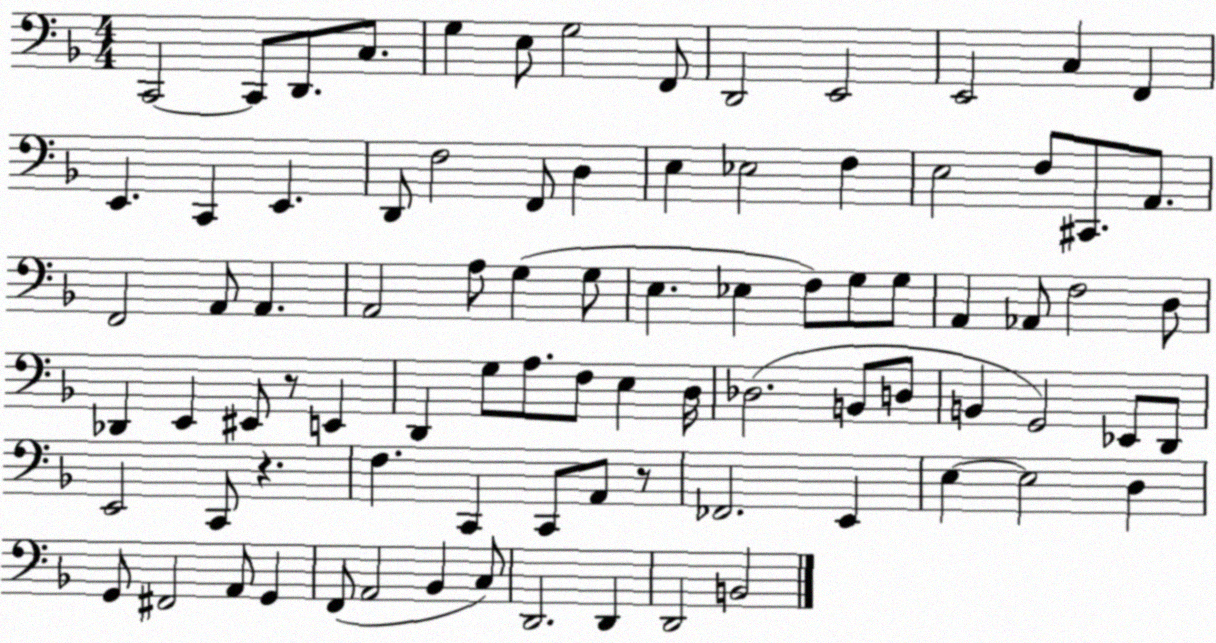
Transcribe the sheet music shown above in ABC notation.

X:1
T:
M:4/4
L:1/8
K:F clef=bass
C,,4- C,, D,,3/2 C,3/2 | G,2 E, G,4 F,, | D,,4 E,,4 | E,,4 C,2 F,,2 |
E,,3 C,,2 E,,3 | D,, F,4 F,, D,2 | E,2 _E,4 F,2 | E,4 F, ^C,,3/2 A,,3/2 |
F,,4 A,, A,,3 | A,,4 A, (G,2 G, | E,3 _E,2 F,) G, G, | A,,2 _A,, F,4 D, |
_D,,2 E,,2 ^E,, z =E,,2 | D,,2 G, A,3/2 F, E,2 D,/2 | (_D,6 =B,, =D, | =B,,2 G,,4) _E,, D,, |
E,,4 C,, z3 | F,3 C,,2 C,, A,, z | _F,,6 E,,2 | E,2- E,4 D,2 |
G,, ^F,,4 A,, G,,2 | (F,, A,,4 B,,2 C,) | D,,6 D,,2 | D,,4 =B,,4 |]